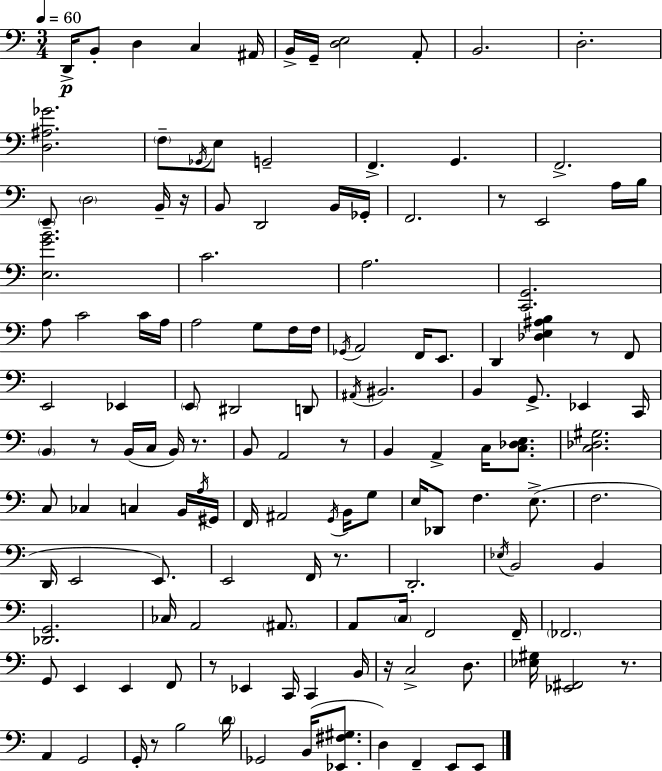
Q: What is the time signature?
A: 3/4